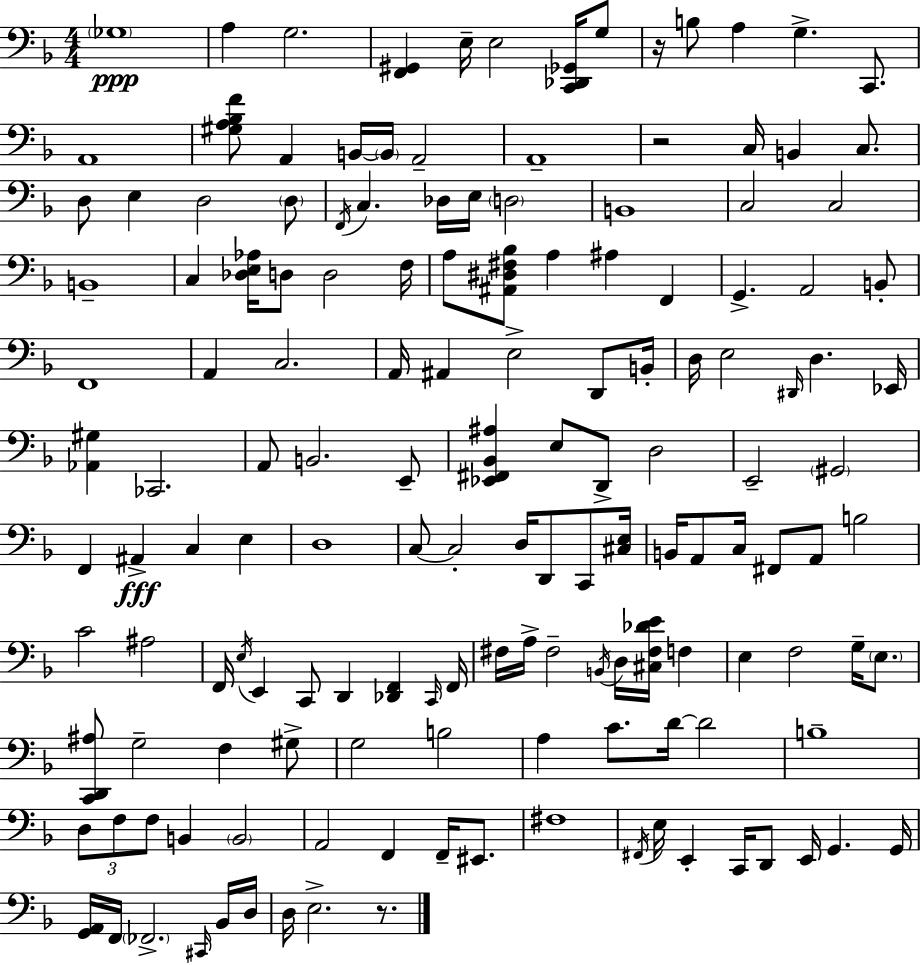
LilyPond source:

{
  \clef bass
  \numericTimeSignature
  \time 4/4
  \key d \minor
  \parenthesize ges1\ppp | a4 g2. | <f, gis,>4 e16-- e2 <c, des, ges,>16 g8 | r16 b8 a4 g4.-> c,8. | \break a,1 | <gis a bes f'>8 a,4 b,16~ \parenthesize b,16 a,2-- | a,1-- | r2 c16 b,4 c8. | \break d8 e4 d2 \parenthesize d8 | \acciaccatura { f,16 } c4. des16 e16 \parenthesize d2 | b,1 | c2 c2 | \break b,1-- | c4 <des e aes>16 d8 d2 f16 | a8 <ais, dis fis bes>8 a4 ais4 f,4 | g,4.-> a,2 b,8-. | \break f,1 | a,4 c2. | a,16 ais,4 e2-> d,8 b,16-. | d16 e2 \grace { dis,16 } d4. ees,16 | \break <aes, gis>4 ces,2. | a,8 b,2. e,8-- | <ees, fis, bes, ais>4 e8 d,8-> d2 | e,2-- \parenthesize gis,2 | \break f,4 ais,4->\fff c4 e4 | d1 | c8~ c2-. d16 d,8 c,8 <cis e>16 | b,16 a,8 c16 fis,8 a,8 b2 | \break c'2 ais2 | f,16 \acciaccatura { e16 } e,4 c,8 d,4 <des, f,>4 \grace { c,16 } f,16 | fis16 a16-> fis2-- \acciaccatura { b,16 } d16 <cis fis des' e'>16 f4 | e4 f2 g16-- \parenthesize e8. | \break <c, d, ais>8 g2-- f4 gis8-> | g2 b2 | a4 c'8. d'16~ d'2 | b1-- | \break \tuplet 3/2 { d8 f8 f8 } b,4 \parenthesize b,2 | a,2 f,4 f,16-- eis,8. | fis1 | \acciaccatura { fis,16 } e16 e,4-. c,16 d,8 e,16 g,4. g,16 | \break <g, a,>16 f,16 \parenthesize fes,2.-> \grace { cis,16 } bes,16 d16 | d16 e2.-> r8. | \bar "|."
}